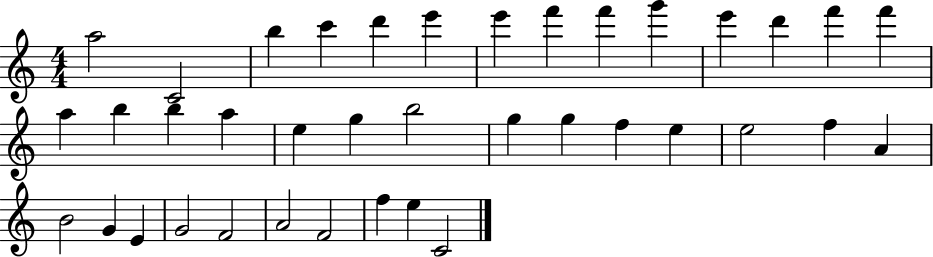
A5/h C4/h B5/q C6/q D6/q E6/q E6/q F6/q F6/q G6/q E6/q D6/q F6/q F6/q A5/q B5/q B5/q A5/q E5/q G5/q B5/h G5/q G5/q F5/q E5/q E5/h F5/q A4/q B4/h G4/q E4/q G4/h F4/h A4/h F4/h F5/q E5/q C4/h